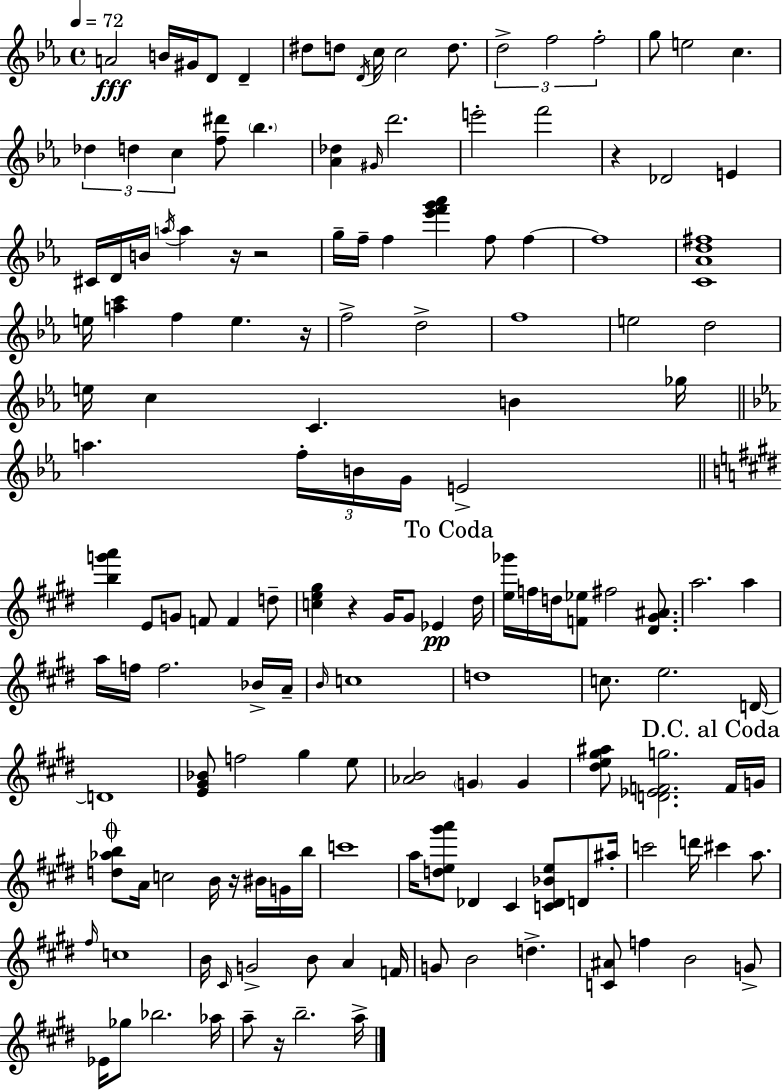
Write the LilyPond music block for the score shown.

{
  \clef treble
  \time 4/4
  \defaultTimeSignature
  \key c \minor
  \tempo 4 = 72
  a'2\fff b'16 gis'16 d'8 d'4-- | dis''8 d''8 \acciaccatura { d'16 } c''16 c''2 d''8. | \tuplet 3/2 { d''2-> f''2 f''2-. } | g''8 e''2 c''4. | \break \tuplet 3/2 { des''4 d''4 c''4 } <f'' dis'''>8 \parenthesize bes''4. | <aes' des''>4 \grace { gis'16 } d'''2. | e'''2-. f'''2 | r4 des'2 e'4 | \break cis'16 d'16 b'16 \acciaccatura { a''16 } a''4 r16 r2 | g''16-- f''16-- f''4 <ees''' f''' g''' aes'''>4 f''8 f''4~ | f''1 | <c' aes' d'' fis''>1 | \break e''16 <a'' c'''>4 f''4 e''4. r16 | f''2-> d''2-> | f''1 | e''2 d''2 | \break e''16 c''4 c'4. b'4 ges''16 | \bar "||" \break \key ees \major a''4. \tuplet 3/2 { f''16-. b'16 g'16 } e'2-> | \bar "||" \break \key e \major <b'' g''' a'''>4 e'8 g'8 f'8 f'4 d''8-- | <c'' e'' gis''>4 r4 gis'16 gis'8 ees'4\pp dis''16 | \once \override Score.RehearsalMark.break-visibility = #begin-of-line-invisible \once \override Score.RehearsalMark.self-alignment-X = #RIGHT \mark "To Coda" <e'' ges'''>16 f''16 d''16 <f' ees''>8 fis''2 <dis' gis' ais'>8. | a''2. a''4 | \break a''16 f''16 f''2. bes'16-> a'16-- | \grace { b'16 } c''1 | d''1 | c''8. e''2. d'16~ | \break d'1 | <e' gis' bes'>8 f''2 gis''4 e''8 | <aes' b'>2 \parenthesize g'4 g'4 | <dis'' e'' gis'' ais''>8 <d' ees' f' g''>2. f'16 g'16 | \break \once \override Score.RehearsalMark.break-visibility = #begin-of-line-invisible \once \override Score.RehearsalMark.self-alignment-X = #RIGHT \mark "D.C. al Coda" <>^\markup { \musicglyph "scripts.coda" } <d'' aes'' b''>8 a'16 c''2 b'16 r16 bis'16 g'16 b''16 | c'''1 | a''16 <d'' e'' gis''' a'''>8 des'4 cis'4 <c' des' bes' e''>8 d'8 ais''16-. | c'''2 d'''16 cis'''4 a''8. | \break \grace { fis''16 } c''1 | b'16 \grace { cis'16 } g'2-> b'8 a'4 f'16 | g'8 b'2 d''4.-> | <c' ais'>8 f''4 b'2 g'8-> | \break ees'16 ges''8 bes''2. aes''16 | a''8-- r16 b''2.-- a''16-> | \bar "|."
}